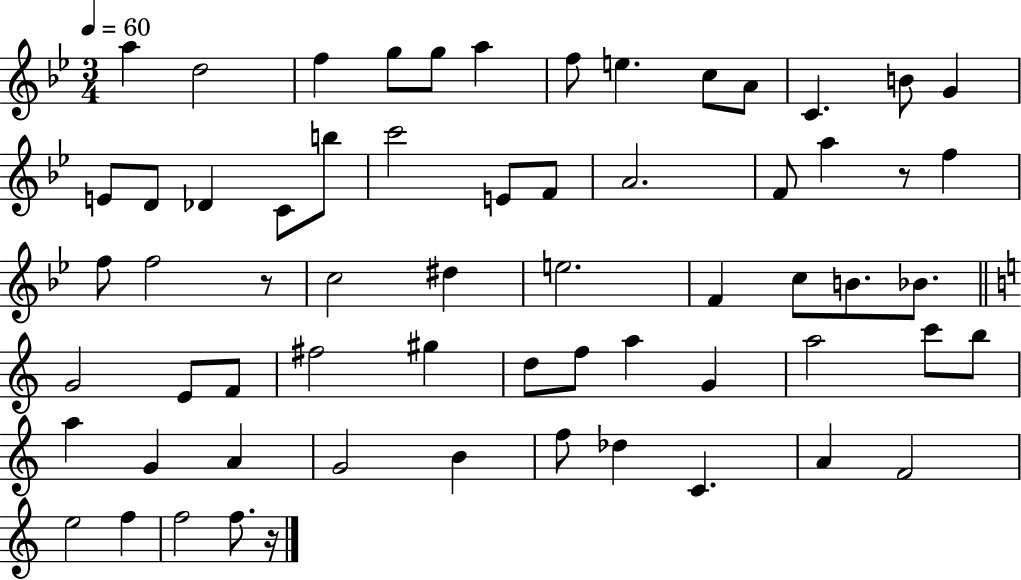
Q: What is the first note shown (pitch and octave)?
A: A5